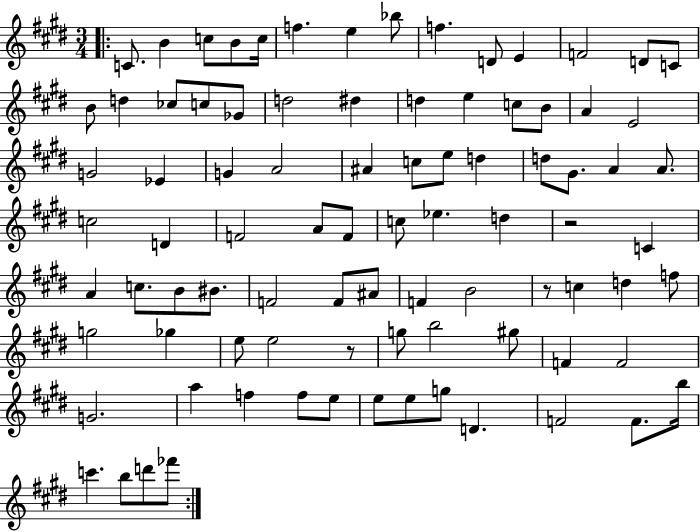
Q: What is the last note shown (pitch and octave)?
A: Fb6